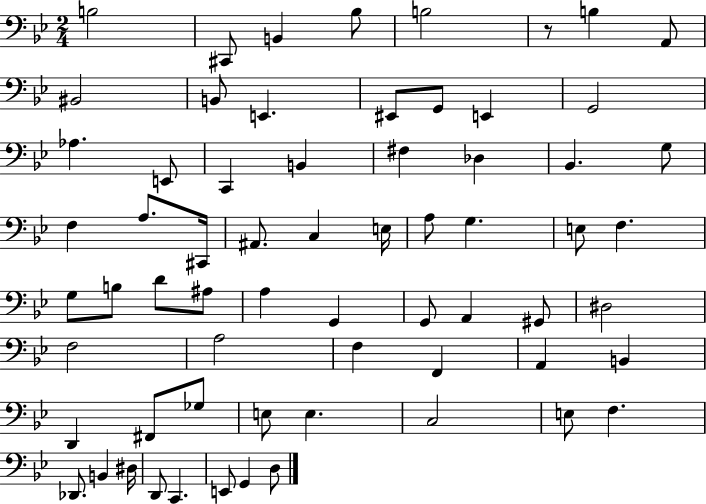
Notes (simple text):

B3/h C#2/e B2/q Bb3/e B3/h R/e B3/q A2/e B#2/h B2/e E2/q. E#2/e G2/e E2/q G2/h Ab3/q. E2/e C2/q B2/q F#3/q Db3/q Bb2/q. G3/e F3/q A3/e. C#2/s A#2/e. C3/q E3/s A3/e G3/q. E3/e F3/q. G3/e B3/e D4/e A#3/e A3/q G2/q G2/e A2/q G#2/e D#3/h F3/h A3/h F3/q F2/q A2/q B2/q D2/q F#2/e Gb3/e E3/e E3/q. C3/h E3/e F3/q. Db2/e. B2/q D#3/s D2/e C2/q. E2/e G2/q D3/e